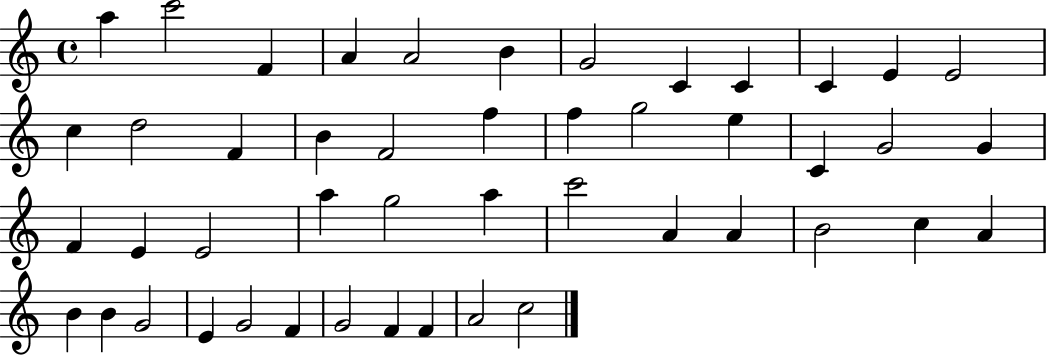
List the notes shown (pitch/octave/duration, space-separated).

A5/q C6/h F4/q A4/q A4/h B4/q G4/h C4/q C4/q C4/q E4/q E4/h C5/q D5/h F4/q B4/q F4/h F5/q F5/q G5/h E5/q C4/q G4/h G4/q F4/q E4/q E4/h A5/q G5/h A5/q C6/h A4/q A4/q B4/h C5/q A4/q B4/q B4/q G4/h E4/q G4/h F4/q G4/h F4/q F4/q A4/h C5/h